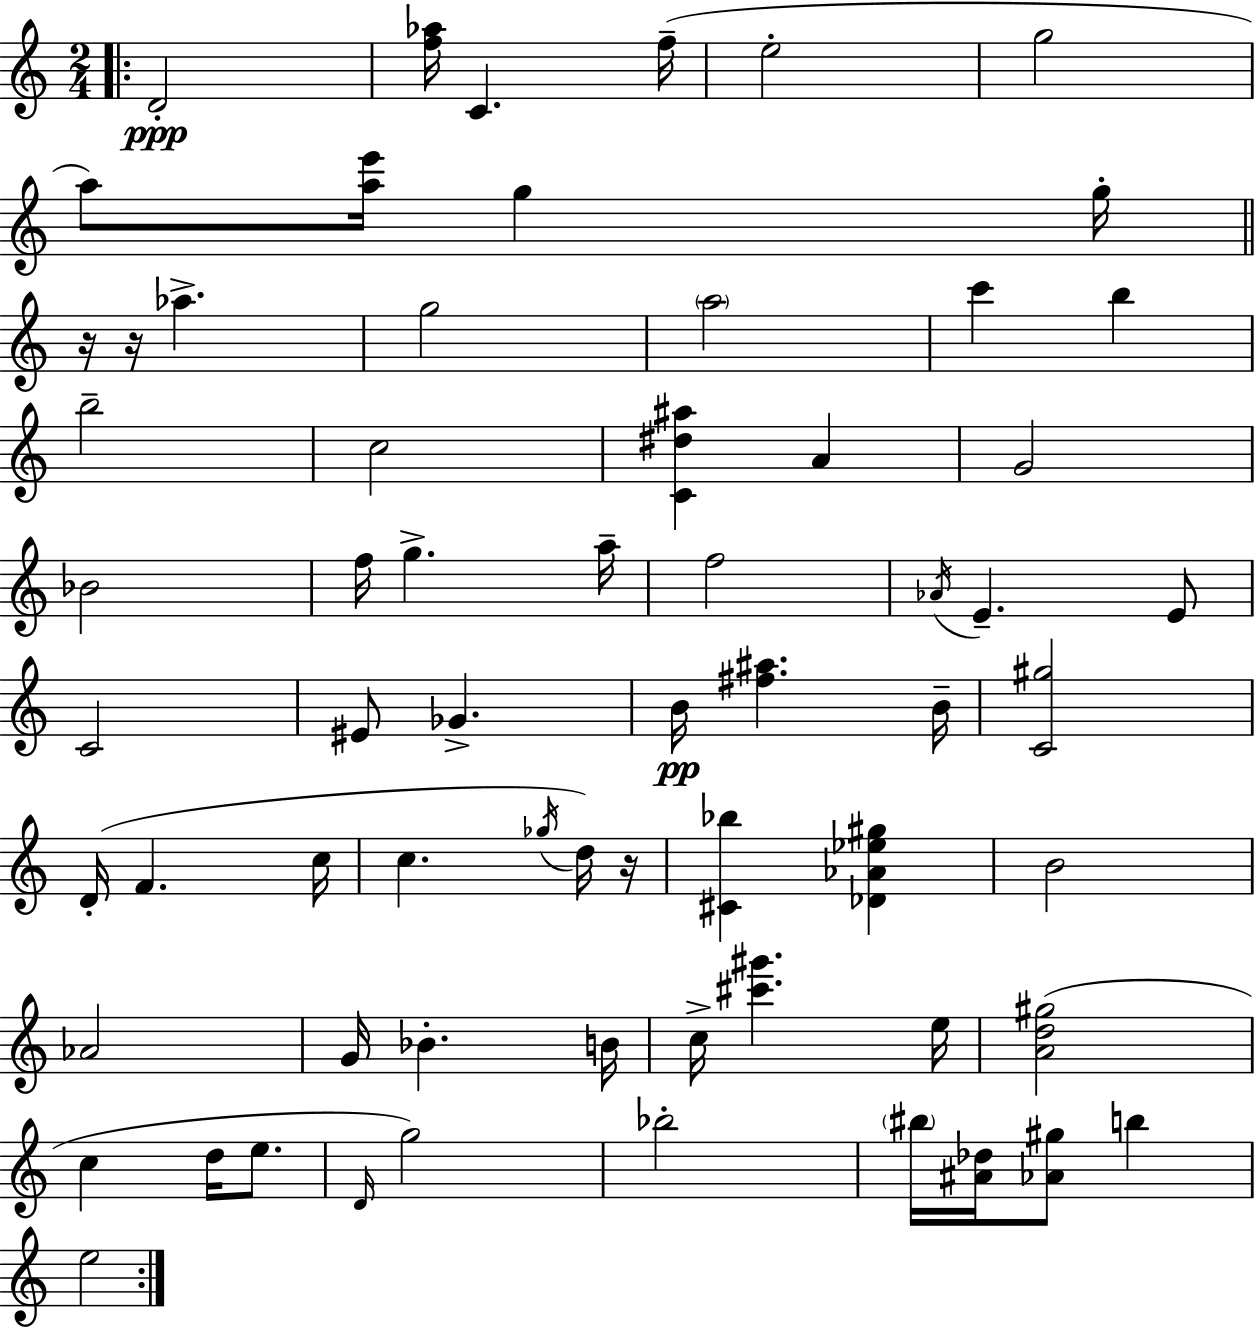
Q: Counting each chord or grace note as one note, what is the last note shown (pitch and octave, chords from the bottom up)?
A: E5